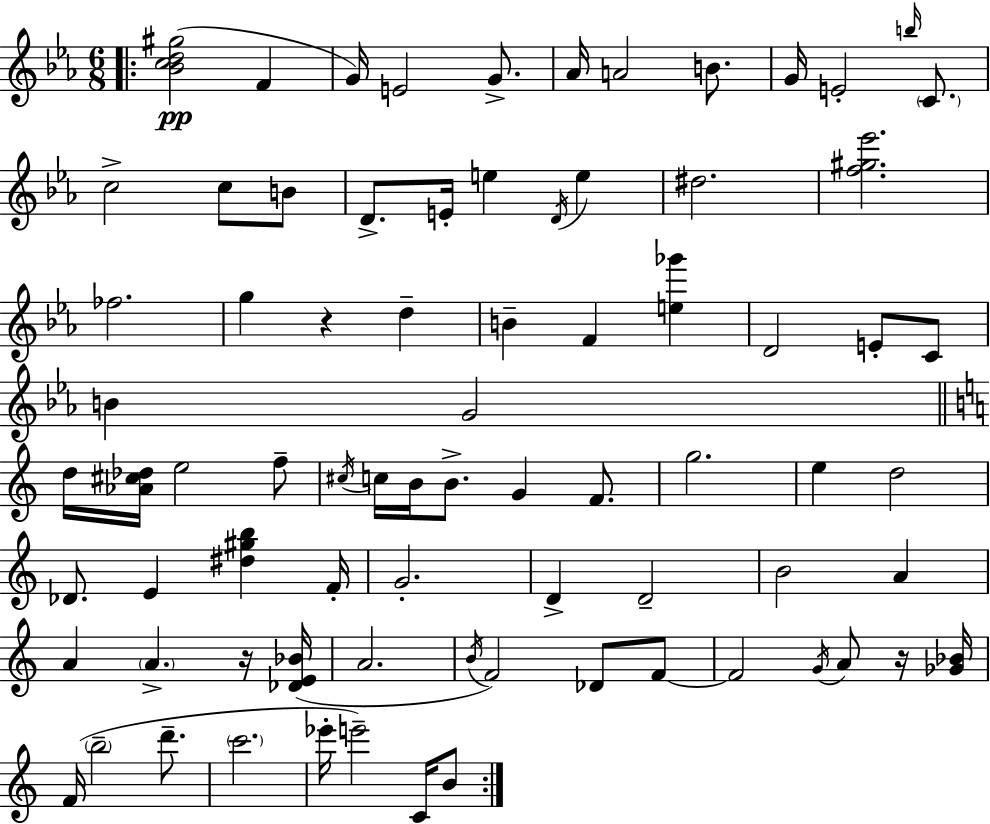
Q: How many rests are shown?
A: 3